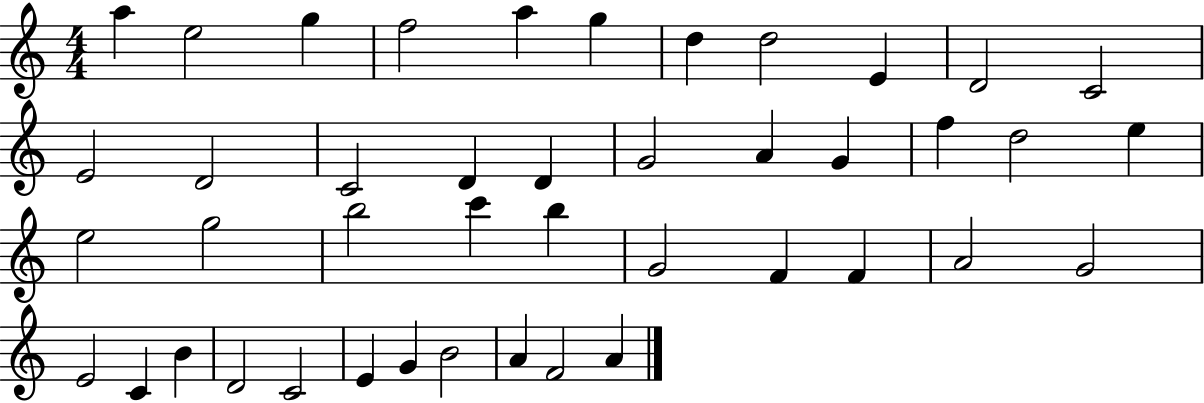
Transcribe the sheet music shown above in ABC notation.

X:1
T:
M:4/4
L:1/8
K:C
a2 e4 g2 | f4 a2 g2 | d2 d4 E2 | D4 C4 |
E4 D4 | C4 D2 D2 | G4 A2 G2 | f2 d4 e2 |
e4 g4 | b4 c'2 b2 | G4 F2 F2 | A4 G4 |
E4 C2 B2 | D4 C4 | E2 G2 B4 | A2 F4 A2 |]